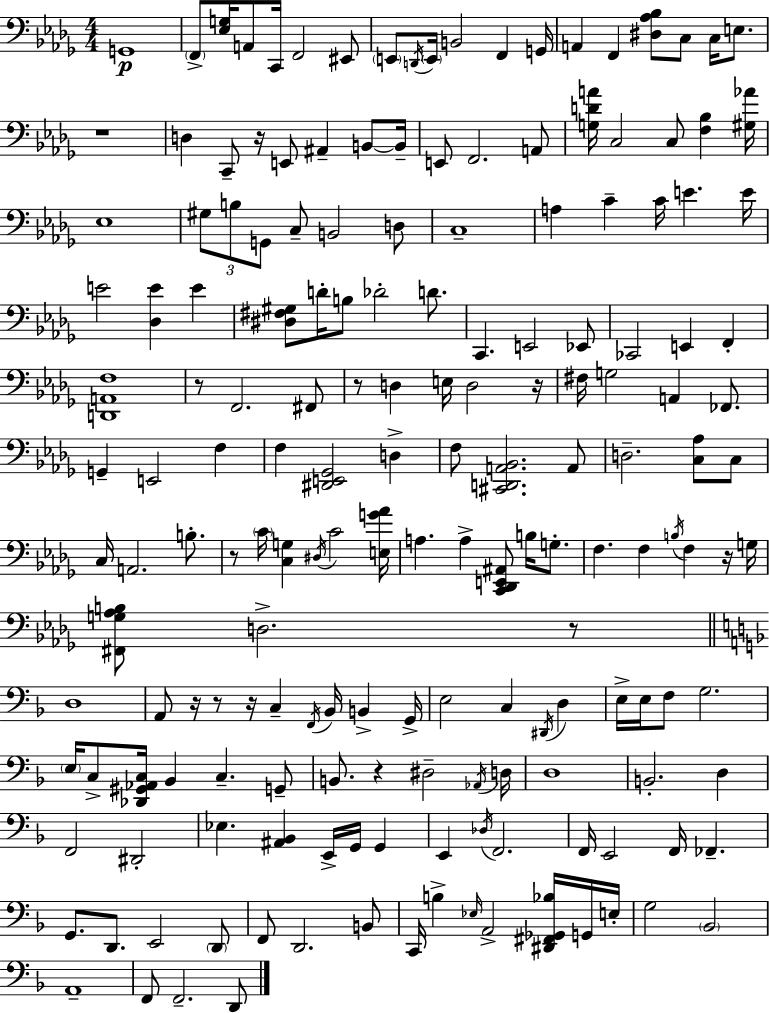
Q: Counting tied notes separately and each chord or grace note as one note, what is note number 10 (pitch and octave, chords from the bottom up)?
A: E2